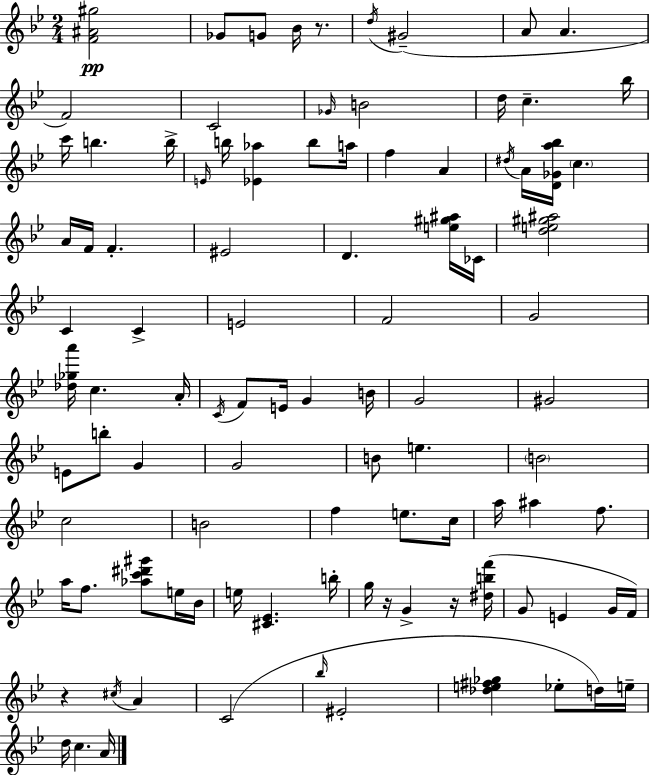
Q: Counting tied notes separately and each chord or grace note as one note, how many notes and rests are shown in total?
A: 98